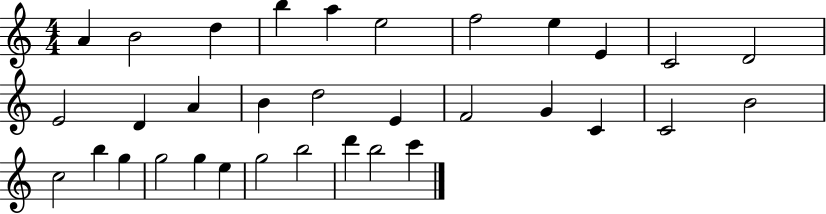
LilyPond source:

{
  \clef treble
  \numericTimeSignature
  \time 4/4
  \key c \major
  a'4 b'2 d''4 | b''4 a''4 e''2 | f''2 e''4 e'4 | c'2 d'2 | \break e'2 d'4 a'4 | b'4 d''2 e'4 | f'2 g'4 c'4 | c'2 b'2 | \break c''2 b''4 g''4 | g''2 g''4 e''4 | g''2 b''2 | d'''4 b''2 c'''4 | \break \bar "|."
}